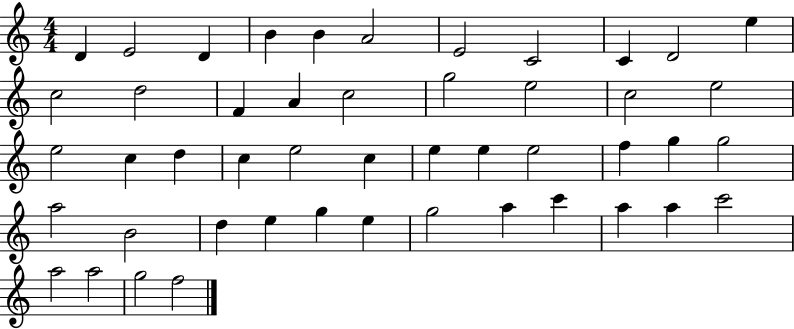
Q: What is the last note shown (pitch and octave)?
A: F5